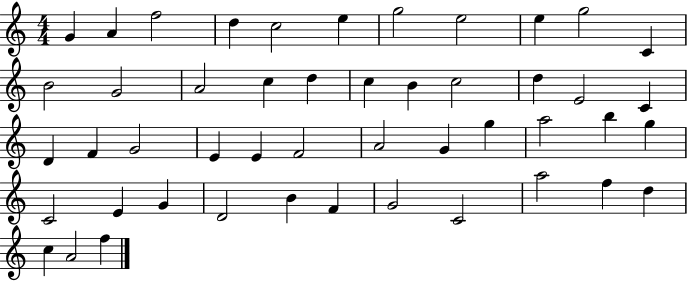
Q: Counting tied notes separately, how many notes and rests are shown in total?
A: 48